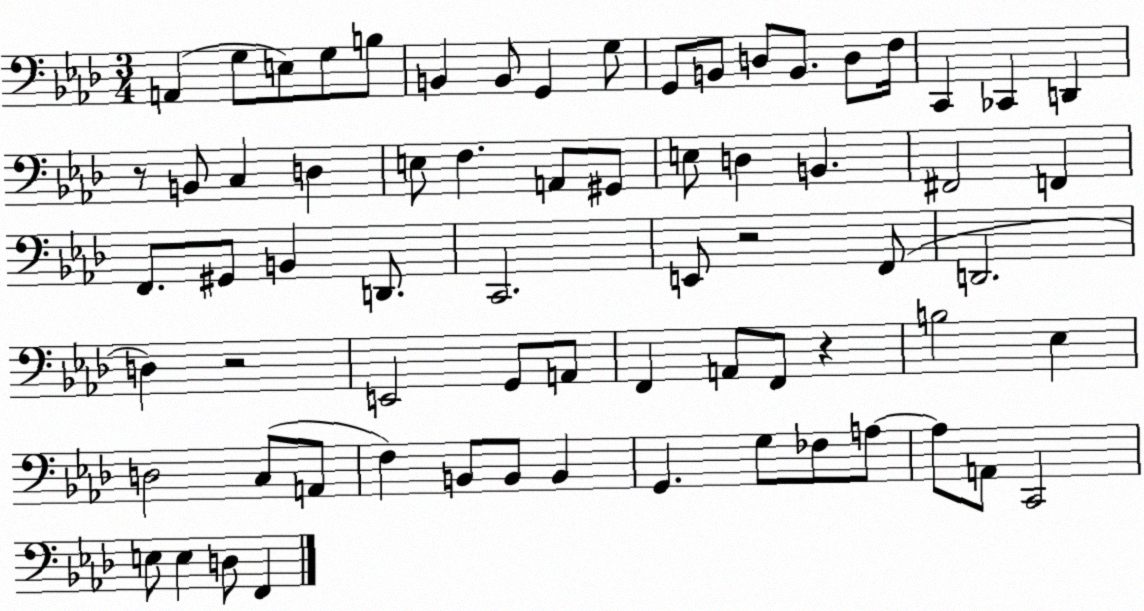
X:1
T:
M:3/4
L:1/8
K:Ab clef=bass
(=A,,2 G, =E,) G, =B, | =B,,2 =B,, G,,2 G, | G,, =B,, =D, =B,,3/2 =D, F,/2 | C,,2 _C,,2 =D,,2 |
z =B,, C,2 =D,2 | =E, F,3 =A,, ^G,, | =E, =D,2 =B,,3 | ^F,,4 =F,,2 |
F,,3/2 ^G,, =B,,2 =D,,3/2 | C,,6 | =E,, z4 (F,, | =D,,6 |
=D,2) z4 | =E,,4 G,, =A,, | F,,2 =A,, F,, z2 | =B,4 E,2 |
=D,4 (C, =A,, | F,2) =B,, =B,, =B,,2 | G,,3 G, _F, =A,- | =A, =A,, C,,4 |
=E, =E,2 =D, F,,2 |]